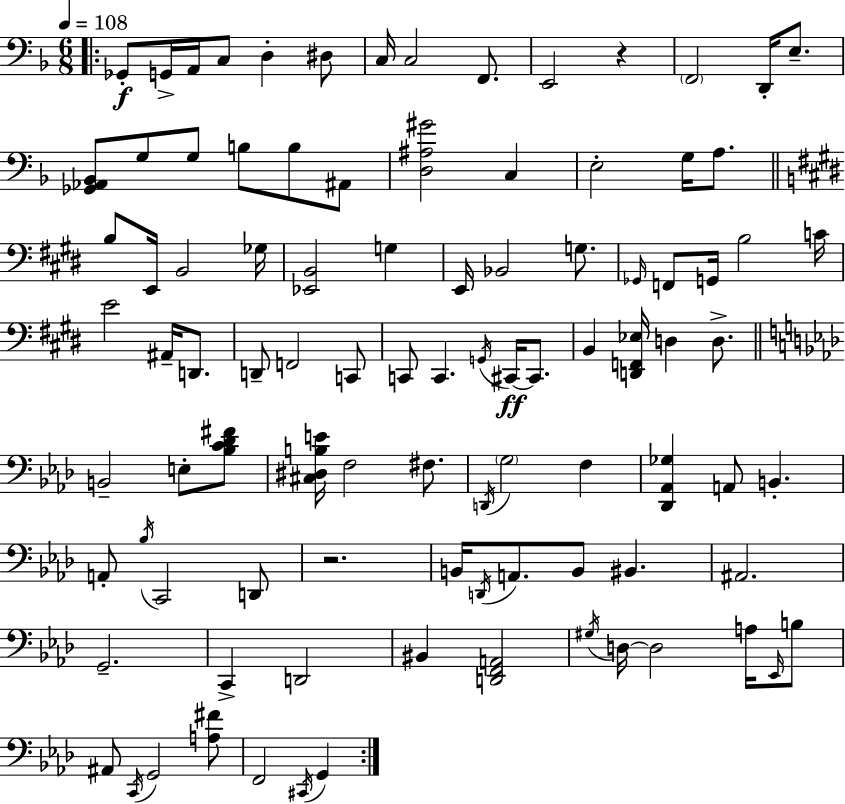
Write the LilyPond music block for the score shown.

{
  \clef bass
  \numericTimeSignature
  \time 6/8
  \key f \major
  \tempo 4 = 108
  \repeat volta 2 { \bar ".|:" ges,8-.\f g,16-> a,16 c8 d4-. dis8 | c16 c2 f,8. | e,2 r4 | \parenthesize f,2 d,16-. e8.-- | \break <ges, aes, bes,>8 g8 g8 b8 b8 ais,8 | <d ais gis'>2 c4 | e2-. g16 a8. | \bar "||" \break \key e \major b8 e,16 b,2 ges16 | <ees, b,>2 g4 | e,16 bes,2 g8. | \grace { ges,16 } f,8 g,16 b2 c'16 | \break e'2 ais,16-- d,8. | d,8-- f,2 c,8 | c,8 c,4. \acciaccatura { g,16 }\ff cis,16~ cis,8. | b,4 <d, f, ees>16 d4 d8.-> | \break \bar "||" \break \key aes \major b,2-- e8-. <bes c' des' fis'>8 | <cis dis b e'>16 f2 fis8. | \acciaccatura { d,16 } \parenthesize g2 f4 | <des, aes, ges>4 a,8 b,4.-. | \break a,8-. \acciaccatura { bes16 } c,2 d,8 | r2. | b,16 \acciaccatura { d,16 } a,8. b,8 bis,4. | ais,2. | \break g,2.-- | c,4-> d,2 | bis,4 <d, f, a,>2 | \acciaccatura { gis16 } d16~ d2 a16 \grace { ees,16 } b8 | \break ais,8 \acciaccatura { c,16 } g,2 <a fis'>8 | f,2 \acciaccatura { cis,16 } g,4 | }
}